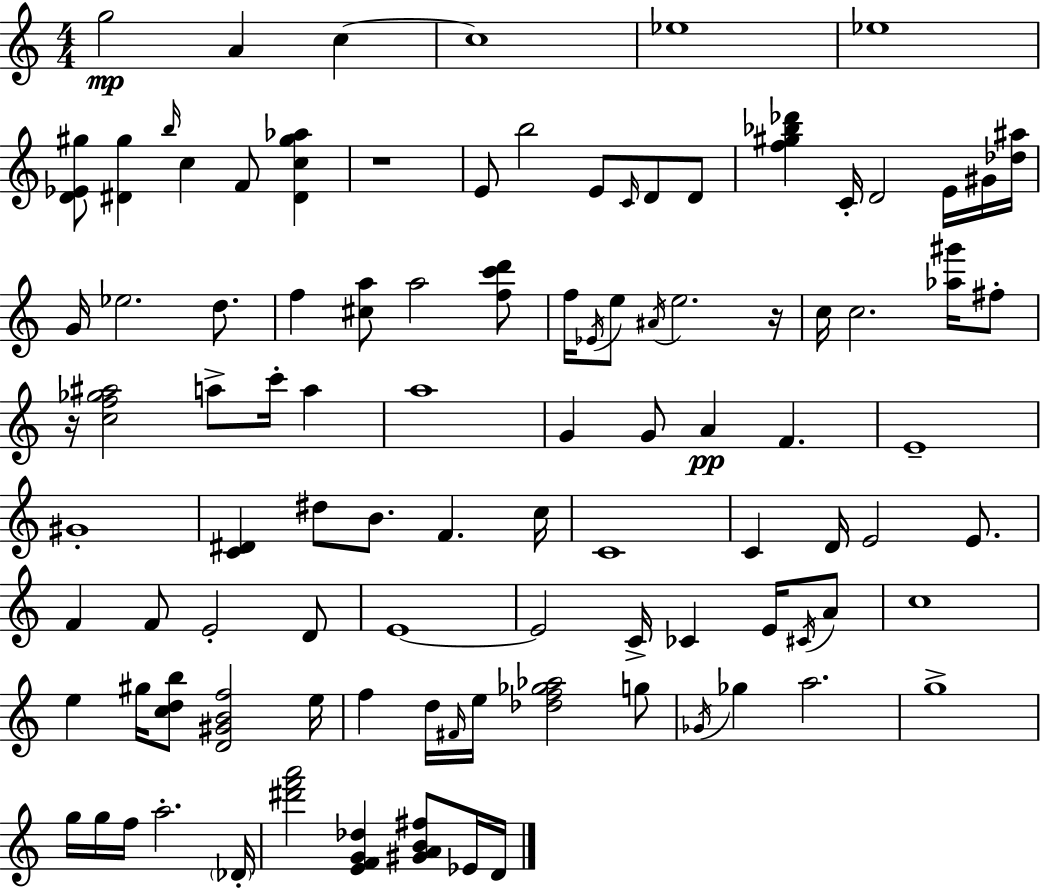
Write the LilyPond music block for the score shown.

{
  \clef treble
  \numericTimeSignature
  \time 4/4
  \key c \major
  g''2\mp a'4 c''4~ | c''1 | ees''1 | ees''1 | \break <d' ees' gis''>8 <dis' gis''>4 \grace { b''16 } c''4 f'8 <dis' c'' gis'' aes''>4 | r1 | e'8 b''2 e'8 \grace { c'16 } d'8 d'8 | <f'' gis'' bes'' des'''>4 c'16-. d'2 e'16 gis'16 <des'' ais''>16 | \break g'16 ees''2. d''8. | f''4 <cis'' a''>8 a''2 <f'' c''' d'''>8 | f''16 \acciaccatura { ees'16 } e''8 \acciaccatura { ais'16 } e''2. r16 | c''16 c''2. <aes'' gis'''>16 fis''8-. | \break r16 <c'' f'' ges'' ais''>2 a''8-> c'''16-. a''4 | a''1 | g'4 g'8 a'4\pp f'4. | e'1-- | \break gis'1-. | <c' dis'>4 dis''8 b'8. f'4. c''16 | c'1 | c'4 d'16 e'2 e'8. | \break f'4 f'8 e'2-. d'8 | e'1~ | e'2 c'16-> ces'4 e'16 \acciaccatura { cis'16 } a'8 | c''1 | \break e''4 gis''16 <c'' d'' b''>8 <d' gis' b' f''>2 e''16 | f''4 d''16 \grace { fis'16 } e''16 <des'' f'' ges'' aes''>2 g''8 | \acciaccatura { ges'16 } ges''4 a''2. | g''1-> | \break g''16 g''16 f''16 a''2.-. \parenthesize des'16-. | <dis''' f''' a'''>2 <e' f' g' des''>4 <gis' a' b' fis''>8 ees'16 d'16 | \bar "|."
}